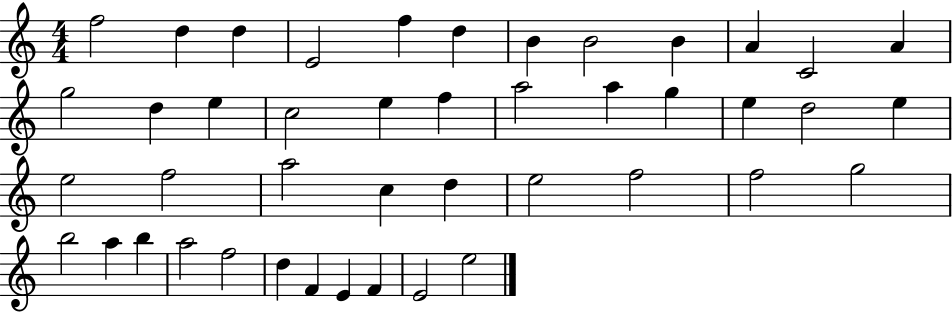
F5/h D5/q D5/q E4/h F5/q D5/q B4/q B4/h B4/q A4/q C4/h A4/q G5/h D5/q E5/q C5/h E5/q F5/q A5/h A5/q G5/q E5/q D5/h E5/q E5/h F5/h A5/h C5/q D5/q E5/h F5/h F5/h G5/h B5/h A5/q B5/q A5/h F5/h D5/q F4/q E4/q F4/q E4/h E5/h